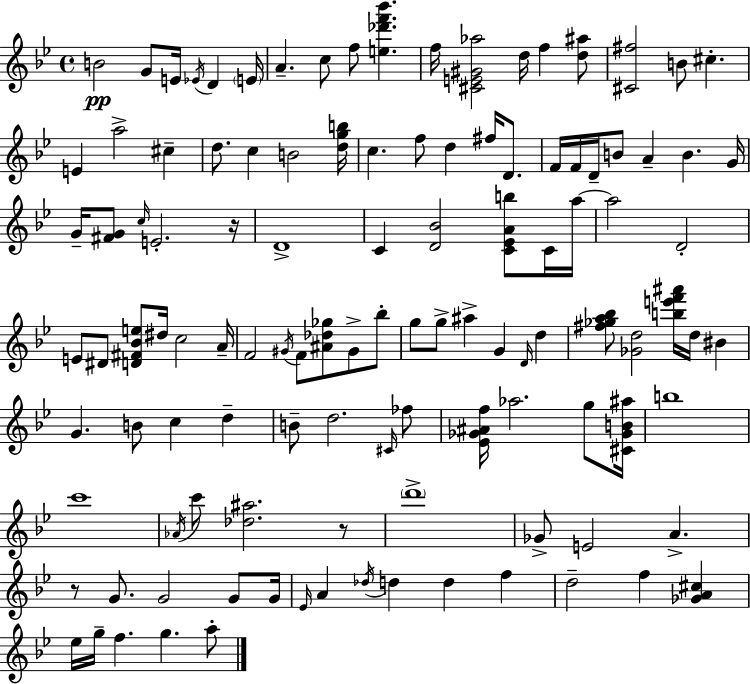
X:1
T:
M:C
L:1/8
K:Gm
!pp!=B4 G =E/2 {/_E/2} D2 =E/2 | !tenuto!A3 c f [=e_d'f'b']3 | f/2 [^C=E^G_a]4 d/2 f2 [d^a] | [^C^f]4 =B .^c3 |
=E2 !accent!a4 !tenuto!^c2 | d3/2 c2 =B4 [dg=b]/2 | c3 f d2 ^f/2 D3/2 | F/2 F/2 !tenuto!D/2 =B !tenuto!A2 =B3 G/2 |
!tenuto!G/2 [^FG] {c/2} .=E6 z/2 | !accent!D8 | C2 [DB]4 [CEA=b] C/2 a/2- | a4 .D4 |
=E ^D [=D^FB=e] ^d/2 c4 !tenuto!A/2 | F4 {/^G/2} F [^A_d_g] !accent!^G .b | g !accent!g !accent!^a2 G2 {D/2} d2 | [^f_gab] [_Gd]4 [=b=e'=f'^a']/2 d/2 ^B2 |
G3 =B c2 !tenuto!d2 | !tenuto!=B d6 {^C/2} _f | [E_G^Af]/2 _a6 =g [^C_G=B^a]/2 | =b8 |
c'8 | {/_A/2} c' [_d^a]6 z | !accent!d'8 | !accent!_G =E4 !accent!A3 |
z G3/2 G4 G G/2 | {E/2} A2 {/_d/2} =d2 =d2 f2 | !tenuto!d4 f2 [_GA^c]2 | e/2 !tenuto!g/2 f3 g3 .a |]